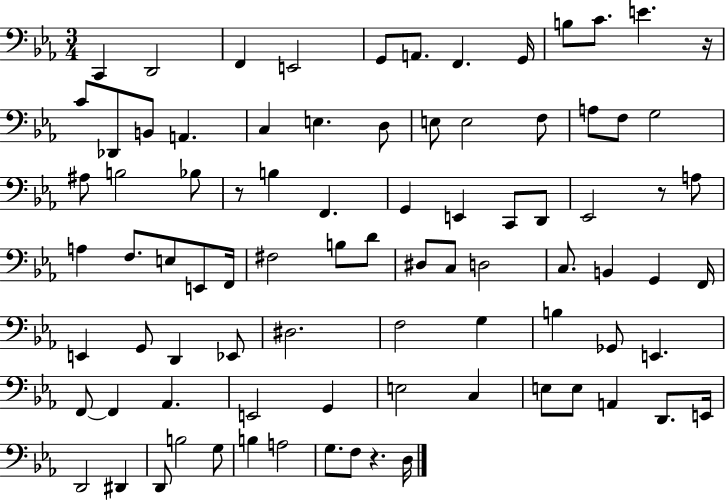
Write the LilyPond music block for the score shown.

{
  \clef bass
  \numericTimeSignature
  \time 3/4
  \key ees \major
  c,4 d,2 | f,4 e,2 | g,8 a,8. f,4. g,16 | b8 c'8. e'4. r16 | \break c'8 des,8 b,8 a,4. | c4 e4. d8 | e8 e2 f8 | a8 f8 g2 | \break ais8 b2 bes8 | r8 b4 f,4. | g,4 e,4 c,8 d,8 | ees,2 r8 a8 | \break a4 f8. e8 e,8 f,16 | fis2 b8 d'8 | dis8 c8 d2 | c8. b,4 g,4 f,16 | \break e,4 g,8 d,4 ees,8 | dis2. | f2 g4 | b4 ges,8 e,4. | \break f,8~ f,4 aes,4. | e,2 g,4 | e2 c4 | e8 e8 a,4 d,8. e,16 | \break d,2 dis,4 | d,8 b2 g8 | b4 a2 | g8. f8 r4. d16 | \break \bar "|."
}